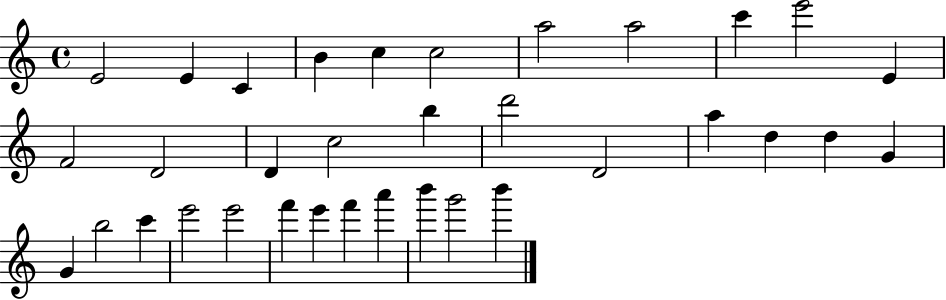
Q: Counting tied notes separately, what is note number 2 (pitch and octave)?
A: E4